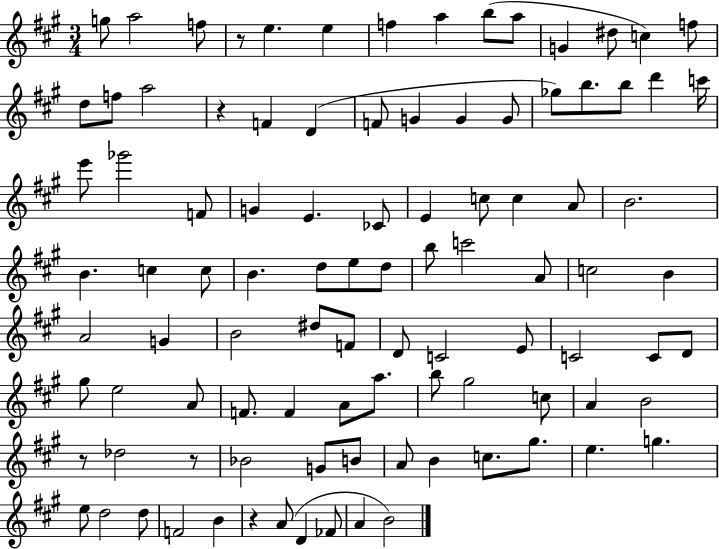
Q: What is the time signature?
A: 3/4